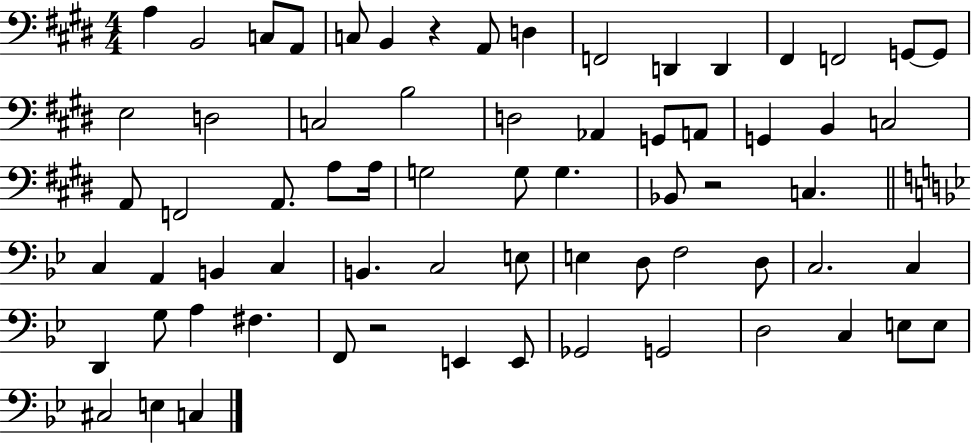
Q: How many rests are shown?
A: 3